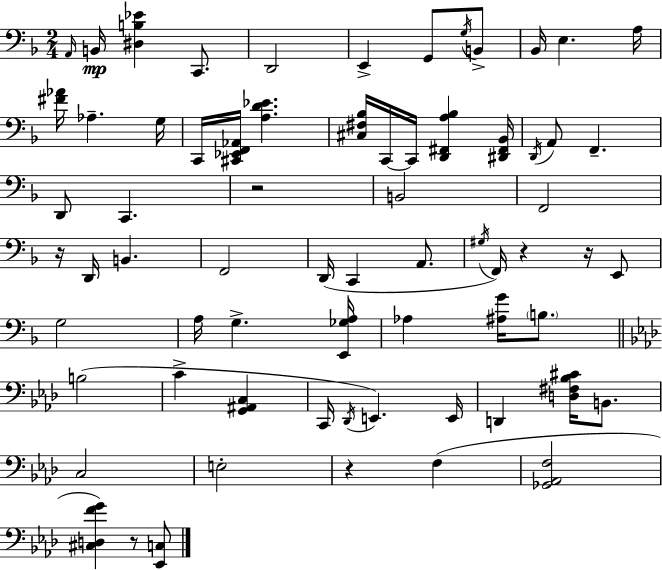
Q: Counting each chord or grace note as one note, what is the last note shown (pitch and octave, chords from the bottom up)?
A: [Eb2,C3]